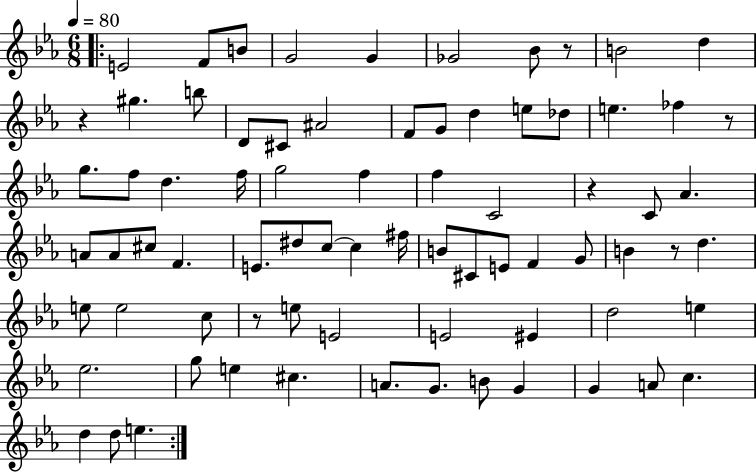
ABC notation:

X:1
T:
M:6/8
L:1/8
Q:1/4=80
K:Eb
|: =E4 F =B | G4 G2 | _G4 B z | =B4 d2 |
z2 ^g3 =b | D ^C ^A4 | F G d2 =e _d | =e3 _f2 z |
g3/2 f d3 f/2 | g4 f2 | f2 C4 | z2 C A3 |
=A =A ^c F3 | =E3/2 ^d c- c2 ^f/2 | =B ^C =E F2 G | =B2 z d3 |
=e =e4 c | z =e =E4 | =E4 ^E2 | d4 =e2 |
e6 | g =e2 ^c3 | =A3/2 G3/2 =B G2 | G2 =A c3 |
d2 d =e3 :|